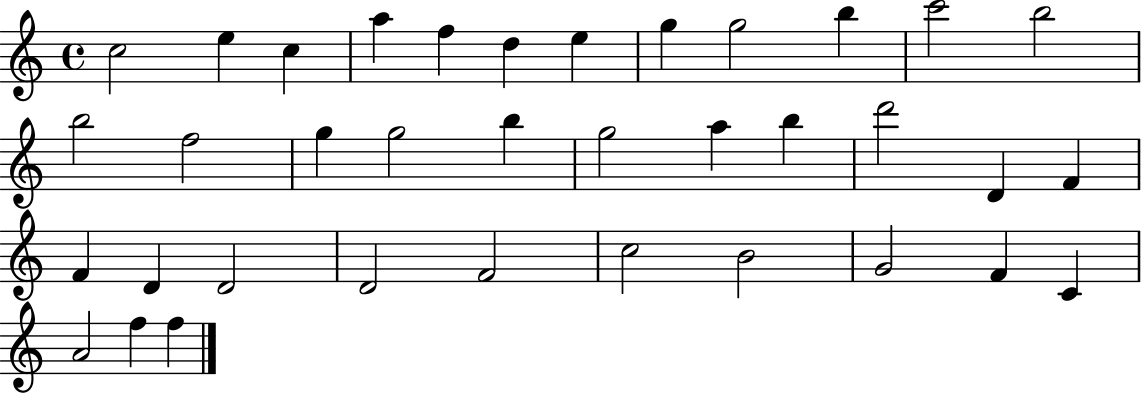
{
  \clef treble
  \time 4/4
  \defaultTimeSignature
  \key c \major
  c''2 e''4 c''4 | a''4 f''4 d''4 e''4 | g''4 g''2 b''4 | c'''2 b''2 | \break b''2 f''2 | g''4 g''2 b''4 | g''2 a''4 b''4 | d'''2 d'4 f'4 | \break f'4 d'4 d'2 | d'2 f'2 | c''2 b'2 | g'2 f'4 c'4 | \break a'2 f''4 f''4 | \bar "|."
}